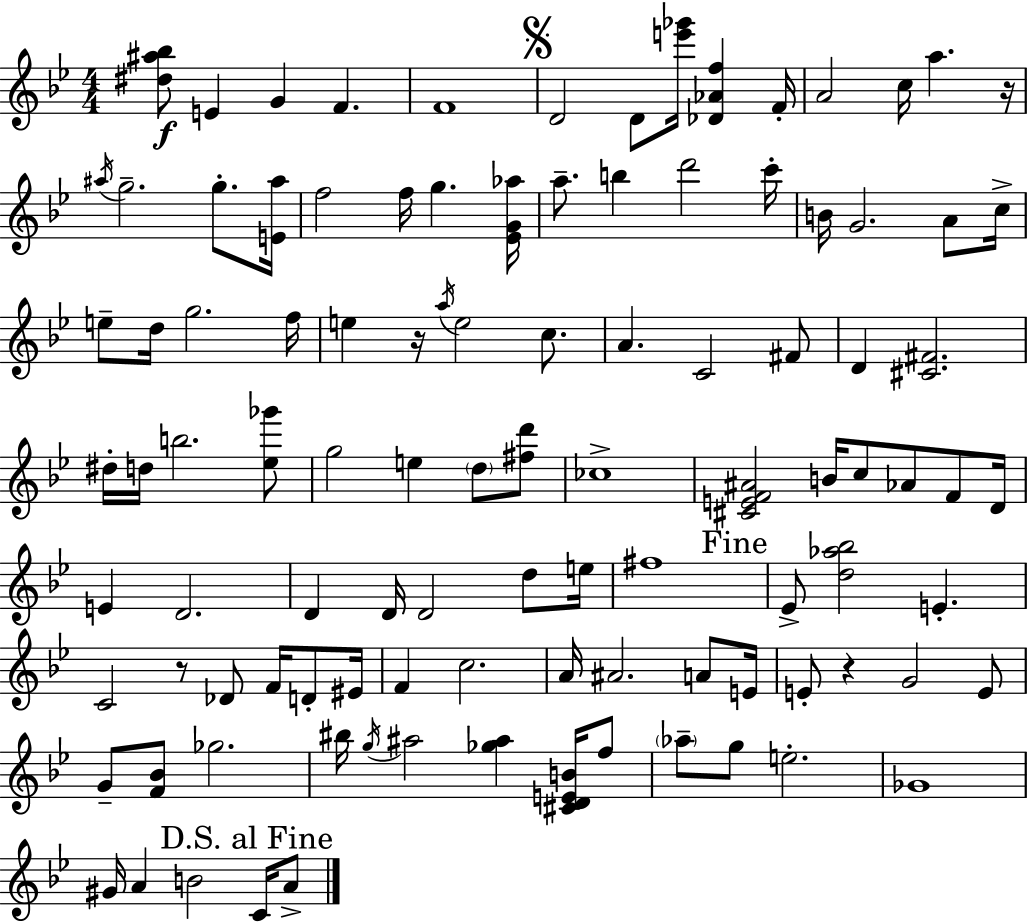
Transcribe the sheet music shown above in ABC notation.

X:1
T:
M:4/4
L:1/8
K:Bb
!f![^d^ab] =E2 G2 F3 | F8 !segno!| D4 D [=e'_g']/2 [_D_Af]2 .F/2 | A4 c/2 a3 z/2 |
{/^a/2} !tenuto!g6 .g3/2 [=E^a]/2 | f4 f/2 g3 [EG_a]/2 | !tenuto!a3/2 =b2 d'4 .c'/2 | =B/2 G6 A !accent!c/2 |
!tenuto!=e d/2 g6 f/2 | =e2 z/2 {/a/2} =e4 c3/2 | A3 C4 ^F | D2 [^C^F]6 |
.^d/2 =d/2 =b6 [e_g'] | g4 =e2 d [^fd'] | !accent!_c8 | [^C=EF^A]4 =B/2 =c _A F D/2 |
=E2 D6 | D2 D/2 D4 d =e/2 | ^f8 "^Fine"| !accent!E [d_ab]4 .=E3 |
C4 z _D F/2 .=D ^E/2 | F2 c6 | A/2 ^A6 =A =E/2 | .=E z2 G4 =E |
!tenuto!G [FB] _g6 | ^b/2 {/g/2} ^a4 [_g^a]2 [^CD=E=B]/2 f | !tenuto!_a g .=e6 | _G8 |
^G/2 A2 =B4 C/2 !accent!A "^D.S. al Fine"|]